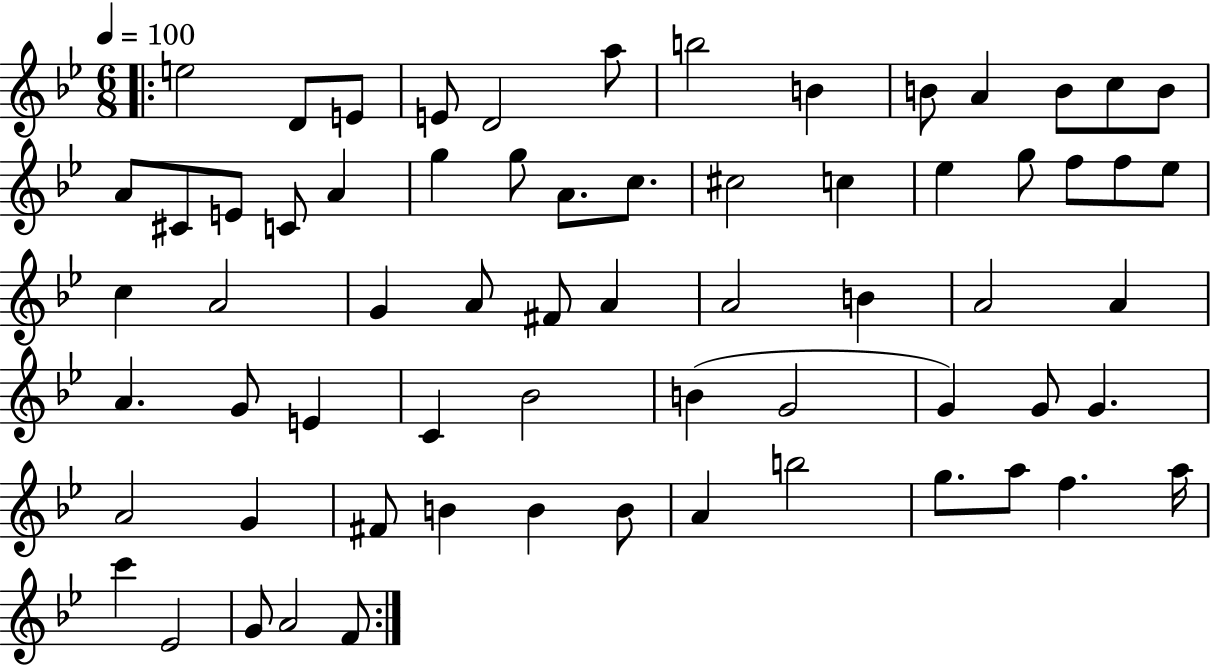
X:1
T:
M:6/8
L:1/8
Q:1/4=100
K:Bb
|: =e4 D =E | =E D4 a | =b4 =B2 | =B A2 =B c =B |
A ^C =E =C A2 | g2 g A3/2 c3/2 | ^c4 =c2 | e2 g f f e |
c2 A4 | G2 A ^F A2 | A4 =B2 | A4 A2 |
A3 G =E2 | C2 B4 | (=B2 G4 | G2) G G3 |
A4 G2 | ^F =B2 =B2 =B | A2 =b4 | g3/2 a f3 a/2 |
c'2 E4 | G A4 F :|